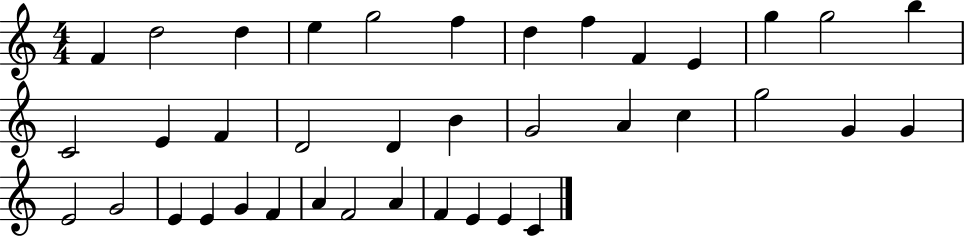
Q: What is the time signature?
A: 4/4